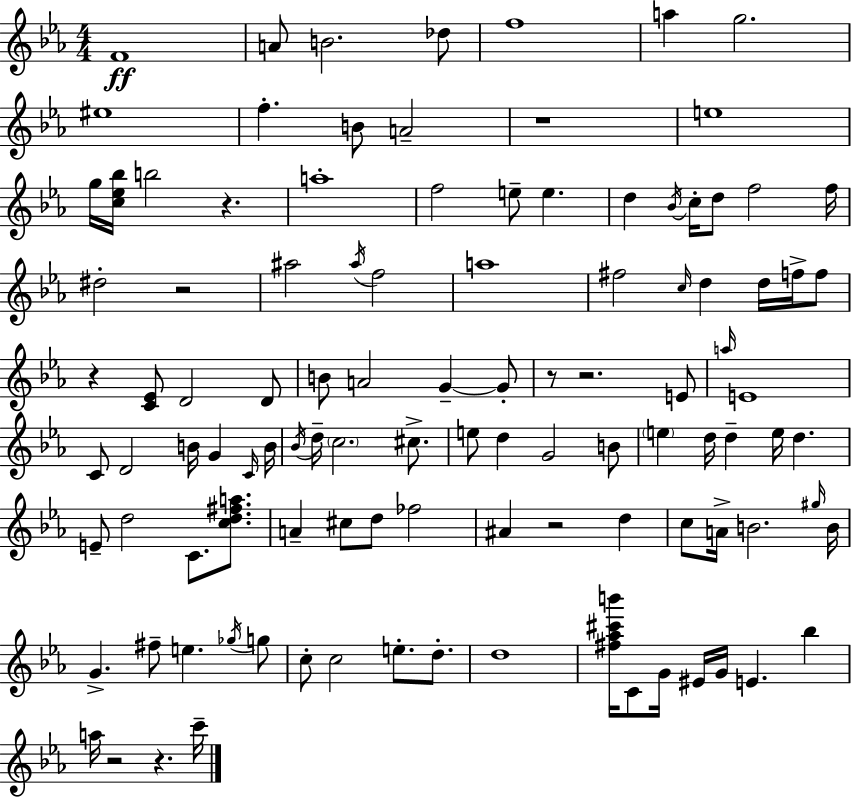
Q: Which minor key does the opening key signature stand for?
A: C minor